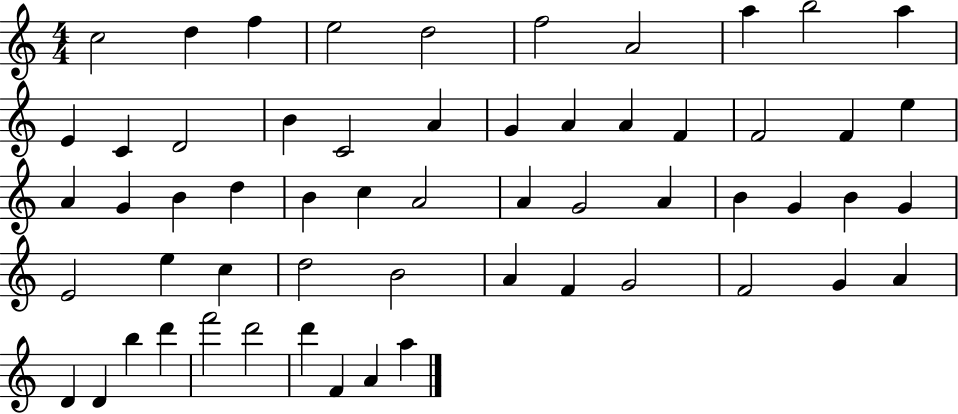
C5/h D5/q F5/q E5/h D5/h F5/h A4/h A5/q B5/h A5/q E4/q C4/q D4/h B4/q C4/h A4/q G4/q A4/q A4/q F4/q F4/h F4/q E5/q A4/q G4/q B4/q D5/q B4/q C5/q A4/h A4/q G4/h A4/q B4/q G4/q B4/q G4/q E4/h E5/q C5/q D5/h B4/h A4/q F4/q G4/h F4/h G4/q A4/q D4/q D4/q B5/q D6/q F6/h D6/h D6/q F4/q A4/q A5/q